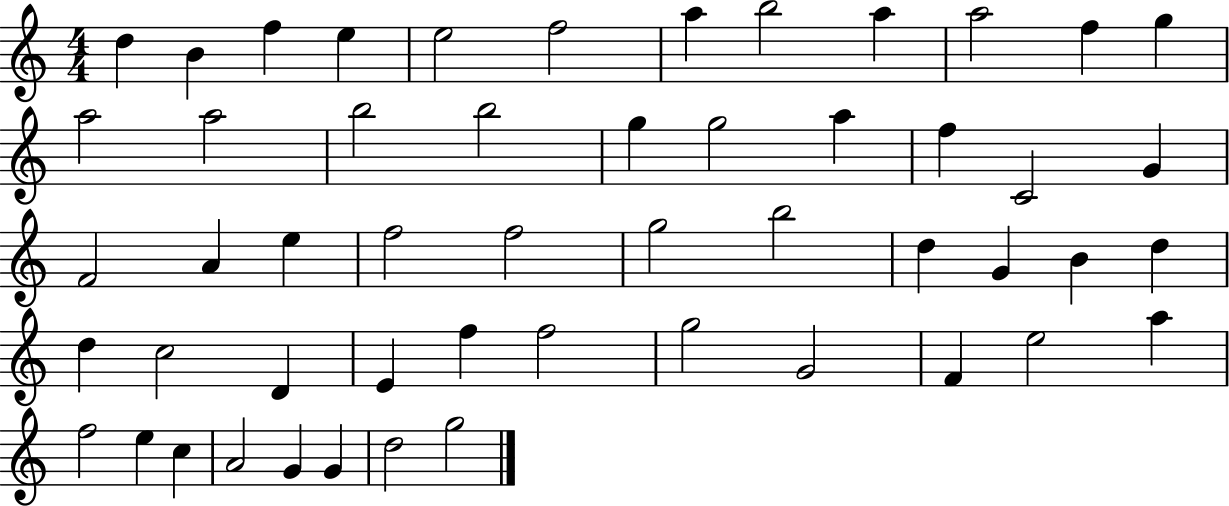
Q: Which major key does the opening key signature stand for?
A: C major